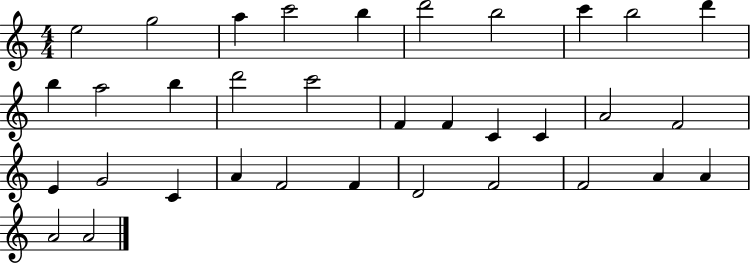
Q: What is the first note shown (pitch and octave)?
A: E5